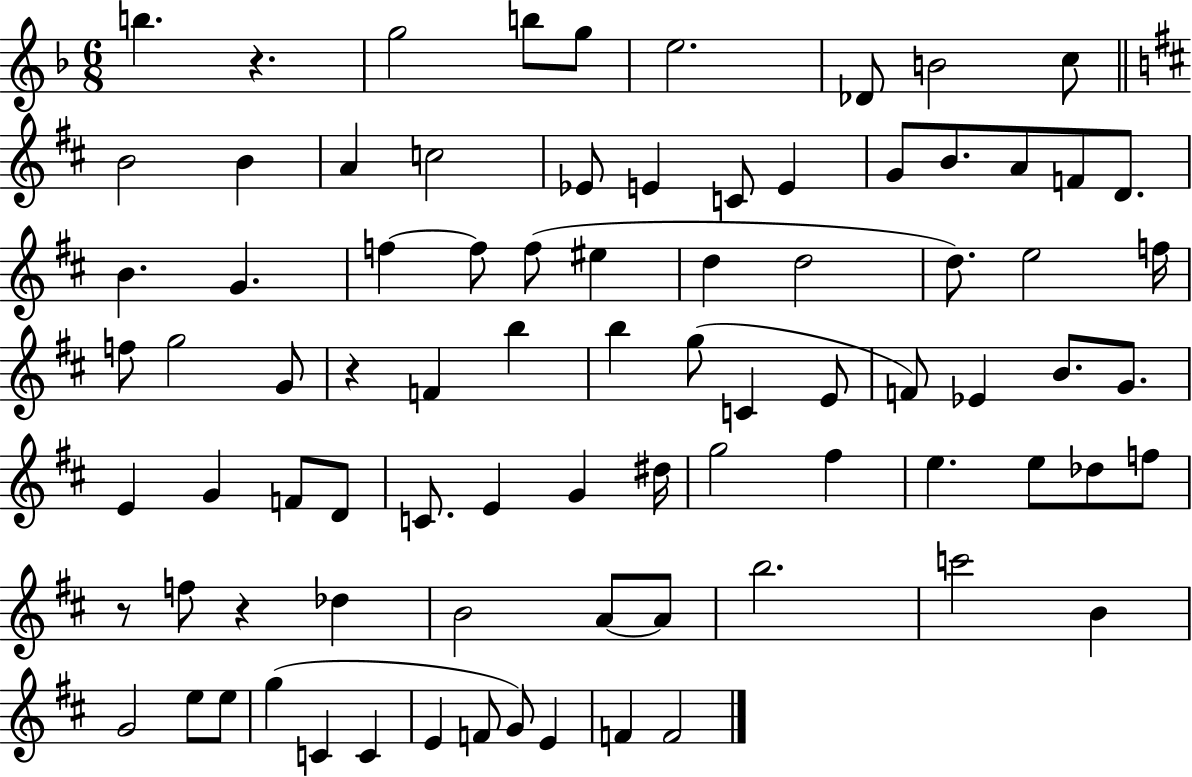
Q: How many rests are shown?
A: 4